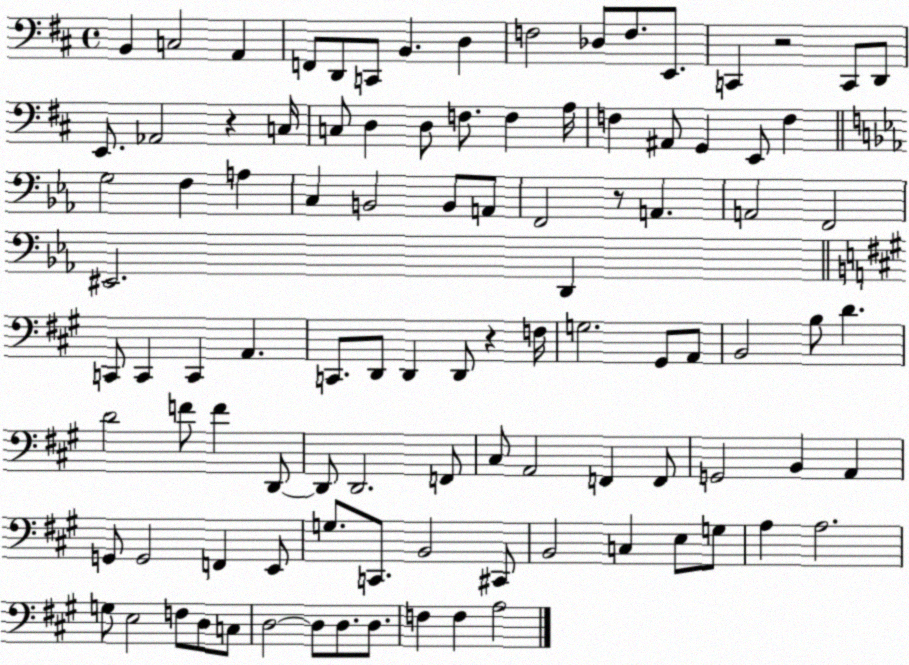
X:1
T:
M:C
L:1/8
K:D clef=bass
B,,2 =C,4 A,,2 | =F,, D,, =C,, B,,3 D,2 | =F,4 _D, =F,3/2 E,,3/2 | =C,,2 z4 =C,, D,, |
E,,3/2 _A,,4 z2 =C,/2 | =C, D,2 D, =F,3/2 =F,2 A,/2 | =F,2 ^A,, G,,2 E,, =F,2 ||
K:Eb clef=bass
G,4 F,2 =A,2 | C,2 =B,,4 =B,, =A,, | F,,4 z =A,,3 | =A,,4 F,,4 |
^E,,6 D,,2 ||
K:A clef=bass
=C,, =C,,2 =C,,2 A,,3 | =C,,3/2 D,, D,,2 D,, z2 =F,/2 | =G,6 ^G,, A,, | B,,4 B, D3 |
D4 =F =F2 D,,- | D,, D,,6 =F,, | C, A,,4 =F,,2 =F,, | =G,,4 B,,2 A,,2 |
=G,, =G,,4 =F,,2 E,, | =G,3/2 =C,,3/2 B,,4 ^C,, | B,,4 =C,2 E, =G, | A,2 A,6 |
=G, E,4 =F, D, =C, | D,4- D, D,3/2 D,3/2 | =F,2 =F,2 A,4 |]